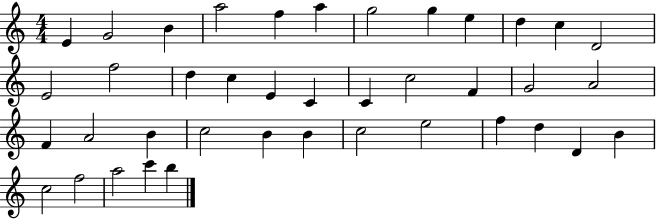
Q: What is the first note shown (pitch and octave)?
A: E4